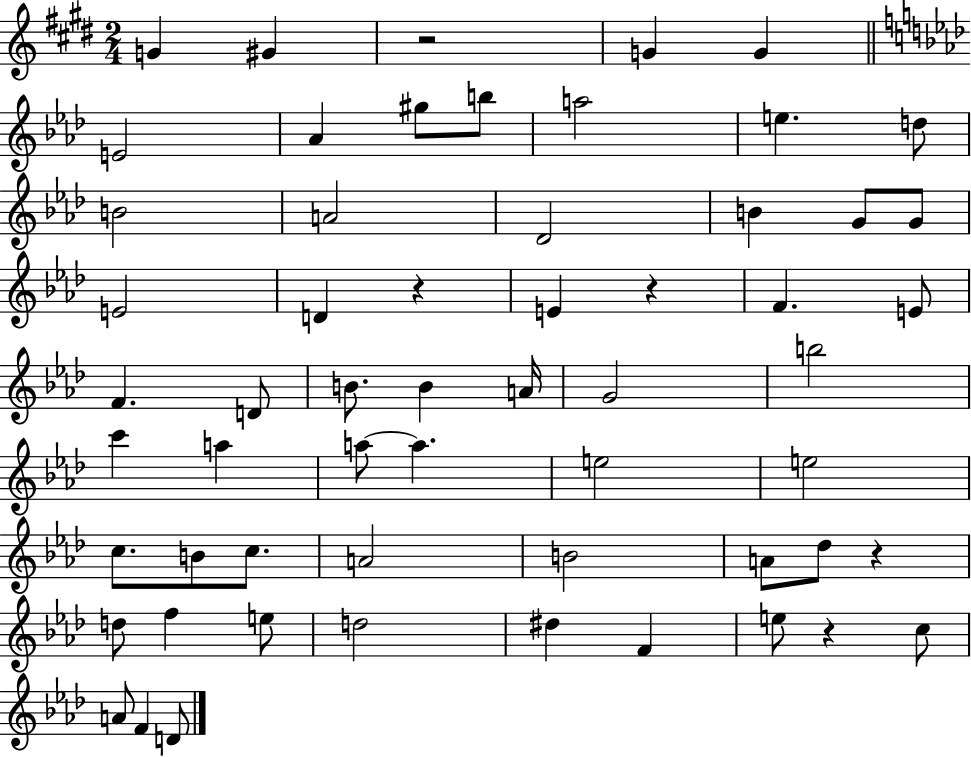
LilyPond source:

{
  \clef treble
  \numericTimeSignature
  \time 2/4
  \key e \major
  g'4 gis'4 | r2 | g'4 g'4 | \bar "||" \break \key f \minor e'2 | aes'4 gis''8 b''8 | a''2 | e''4. d''8 | \break b'2 | a'2 | des'2 | b'4 g'8 g'8 | \break e'2 | d'4 r4 | e'4 r4 | f'4. e'8 | \break f'4. d'8 | b'8. b'4 a'16 | g'2 | b''2 | \break c'''4 a''4 | a''8~ a''4. | e''2 | e''2 | \break c''8. b'8 c''8. | a'2 | b'2 | a'8 des''8 r4 | \break d''8 f''4 e''8 | d''2 | dis''4 f'4 | e''8 r4 c''8 | \break a'8 f'4 d'8 | \bar "|."
}